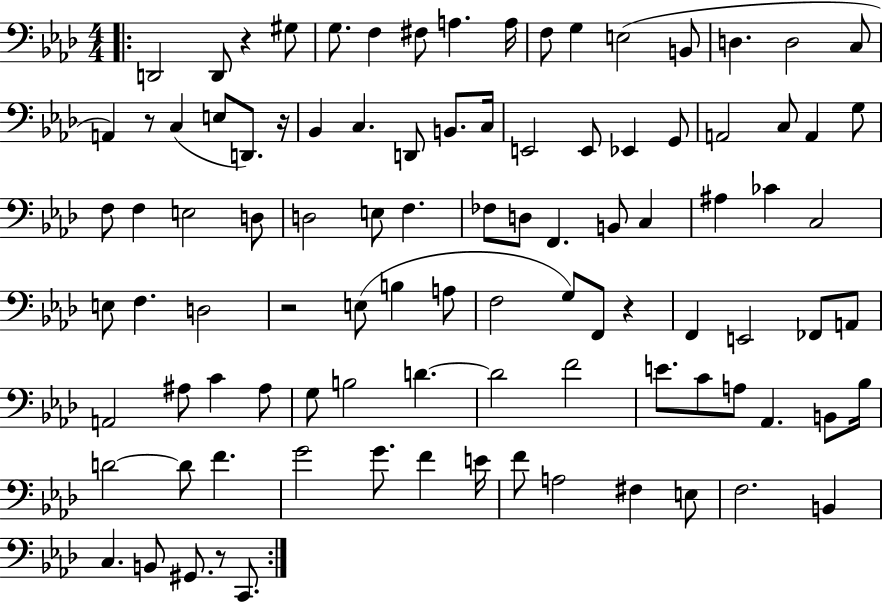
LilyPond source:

{
  \clef bass
  \numericTimeSignature
  \time 4/4
  \key aes \major
  \repeat volta 2 { \bar ".|:" d,2 d,8 r4 gis8 | g8. f4 fis8 a4. a16 | f8 g4 e2( b,8 | d4. d2 c8 | \break a,4) r8 c4( e8 d,8.) r16 | bes,4 c4. d,8 b,8. c16 | e,2 e,8 ees,4 g,8 | a,2 c8 a,4 g8 | \break f8 f4 e2 d8 | d2 e8 f4. | fes8 d8 f,4. b,8 c4 | ais4 ces'4 c2 | \break e8 f4. d2 | r2 e8( b4 a8 | f2 g8) f,8 r4 | f,4 e,2 fes,8 a,8 | \break a,2 ais8 c'4 ais8 | g8 b2 d'4.~ | d'2 f'2 | e'8. c'8 a8 aes,4. b,8 bes16 | \break d'2~ d'8 f'4. | g'2 g'8. f'4 e'16 | f'8 a2 fis4 e8 | f2. b,4 | \break c4. b,8 gis,8. r8 c,8. | }
}